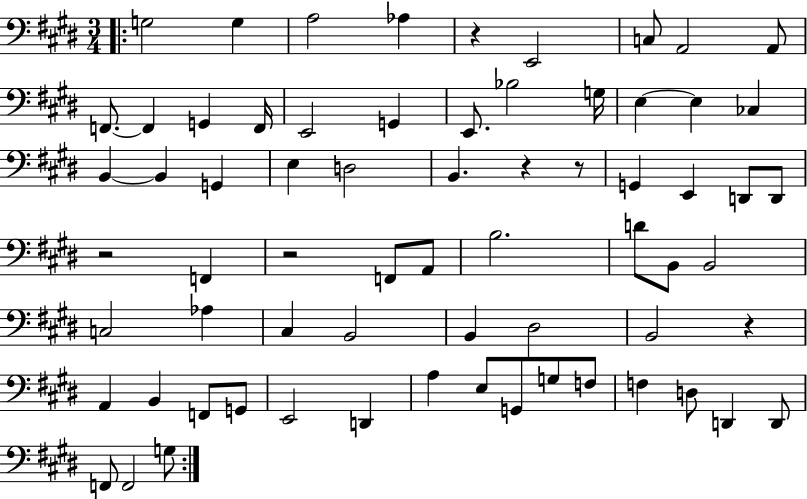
{
  \clef bass
  \numericTimeSignature
  \time 3/4
  \key e \major
  \repeat volta 2 { \bar ".|:" g2 g4 | a2 aes4 | r4 e,2 | c8 a,2 a,8 | \break f,8.~ f,4 g,4 f,16 | e,2 g,4 | e,8. bes2 g16 | e4~ e4 ces4 | \break b,4~ b,4 g,4 | e4 d2 | b,4. r4 r8 | g,4 e,4 d,8 d,8 | \break r2 f,4 | r2 f,8 a,8 | b2. | d'8 b,8 b,2 | \break c2 aes4 | cis4 b,2 | b,4 dis2 | b,2 r4 | \break a,4 b,4 f,8 g,8 | e,2 d,4 | a4 e8 g,8 g8 f8 | f4 d8 d,4 d,8 | \break f,8 f,2 g8 | }
}